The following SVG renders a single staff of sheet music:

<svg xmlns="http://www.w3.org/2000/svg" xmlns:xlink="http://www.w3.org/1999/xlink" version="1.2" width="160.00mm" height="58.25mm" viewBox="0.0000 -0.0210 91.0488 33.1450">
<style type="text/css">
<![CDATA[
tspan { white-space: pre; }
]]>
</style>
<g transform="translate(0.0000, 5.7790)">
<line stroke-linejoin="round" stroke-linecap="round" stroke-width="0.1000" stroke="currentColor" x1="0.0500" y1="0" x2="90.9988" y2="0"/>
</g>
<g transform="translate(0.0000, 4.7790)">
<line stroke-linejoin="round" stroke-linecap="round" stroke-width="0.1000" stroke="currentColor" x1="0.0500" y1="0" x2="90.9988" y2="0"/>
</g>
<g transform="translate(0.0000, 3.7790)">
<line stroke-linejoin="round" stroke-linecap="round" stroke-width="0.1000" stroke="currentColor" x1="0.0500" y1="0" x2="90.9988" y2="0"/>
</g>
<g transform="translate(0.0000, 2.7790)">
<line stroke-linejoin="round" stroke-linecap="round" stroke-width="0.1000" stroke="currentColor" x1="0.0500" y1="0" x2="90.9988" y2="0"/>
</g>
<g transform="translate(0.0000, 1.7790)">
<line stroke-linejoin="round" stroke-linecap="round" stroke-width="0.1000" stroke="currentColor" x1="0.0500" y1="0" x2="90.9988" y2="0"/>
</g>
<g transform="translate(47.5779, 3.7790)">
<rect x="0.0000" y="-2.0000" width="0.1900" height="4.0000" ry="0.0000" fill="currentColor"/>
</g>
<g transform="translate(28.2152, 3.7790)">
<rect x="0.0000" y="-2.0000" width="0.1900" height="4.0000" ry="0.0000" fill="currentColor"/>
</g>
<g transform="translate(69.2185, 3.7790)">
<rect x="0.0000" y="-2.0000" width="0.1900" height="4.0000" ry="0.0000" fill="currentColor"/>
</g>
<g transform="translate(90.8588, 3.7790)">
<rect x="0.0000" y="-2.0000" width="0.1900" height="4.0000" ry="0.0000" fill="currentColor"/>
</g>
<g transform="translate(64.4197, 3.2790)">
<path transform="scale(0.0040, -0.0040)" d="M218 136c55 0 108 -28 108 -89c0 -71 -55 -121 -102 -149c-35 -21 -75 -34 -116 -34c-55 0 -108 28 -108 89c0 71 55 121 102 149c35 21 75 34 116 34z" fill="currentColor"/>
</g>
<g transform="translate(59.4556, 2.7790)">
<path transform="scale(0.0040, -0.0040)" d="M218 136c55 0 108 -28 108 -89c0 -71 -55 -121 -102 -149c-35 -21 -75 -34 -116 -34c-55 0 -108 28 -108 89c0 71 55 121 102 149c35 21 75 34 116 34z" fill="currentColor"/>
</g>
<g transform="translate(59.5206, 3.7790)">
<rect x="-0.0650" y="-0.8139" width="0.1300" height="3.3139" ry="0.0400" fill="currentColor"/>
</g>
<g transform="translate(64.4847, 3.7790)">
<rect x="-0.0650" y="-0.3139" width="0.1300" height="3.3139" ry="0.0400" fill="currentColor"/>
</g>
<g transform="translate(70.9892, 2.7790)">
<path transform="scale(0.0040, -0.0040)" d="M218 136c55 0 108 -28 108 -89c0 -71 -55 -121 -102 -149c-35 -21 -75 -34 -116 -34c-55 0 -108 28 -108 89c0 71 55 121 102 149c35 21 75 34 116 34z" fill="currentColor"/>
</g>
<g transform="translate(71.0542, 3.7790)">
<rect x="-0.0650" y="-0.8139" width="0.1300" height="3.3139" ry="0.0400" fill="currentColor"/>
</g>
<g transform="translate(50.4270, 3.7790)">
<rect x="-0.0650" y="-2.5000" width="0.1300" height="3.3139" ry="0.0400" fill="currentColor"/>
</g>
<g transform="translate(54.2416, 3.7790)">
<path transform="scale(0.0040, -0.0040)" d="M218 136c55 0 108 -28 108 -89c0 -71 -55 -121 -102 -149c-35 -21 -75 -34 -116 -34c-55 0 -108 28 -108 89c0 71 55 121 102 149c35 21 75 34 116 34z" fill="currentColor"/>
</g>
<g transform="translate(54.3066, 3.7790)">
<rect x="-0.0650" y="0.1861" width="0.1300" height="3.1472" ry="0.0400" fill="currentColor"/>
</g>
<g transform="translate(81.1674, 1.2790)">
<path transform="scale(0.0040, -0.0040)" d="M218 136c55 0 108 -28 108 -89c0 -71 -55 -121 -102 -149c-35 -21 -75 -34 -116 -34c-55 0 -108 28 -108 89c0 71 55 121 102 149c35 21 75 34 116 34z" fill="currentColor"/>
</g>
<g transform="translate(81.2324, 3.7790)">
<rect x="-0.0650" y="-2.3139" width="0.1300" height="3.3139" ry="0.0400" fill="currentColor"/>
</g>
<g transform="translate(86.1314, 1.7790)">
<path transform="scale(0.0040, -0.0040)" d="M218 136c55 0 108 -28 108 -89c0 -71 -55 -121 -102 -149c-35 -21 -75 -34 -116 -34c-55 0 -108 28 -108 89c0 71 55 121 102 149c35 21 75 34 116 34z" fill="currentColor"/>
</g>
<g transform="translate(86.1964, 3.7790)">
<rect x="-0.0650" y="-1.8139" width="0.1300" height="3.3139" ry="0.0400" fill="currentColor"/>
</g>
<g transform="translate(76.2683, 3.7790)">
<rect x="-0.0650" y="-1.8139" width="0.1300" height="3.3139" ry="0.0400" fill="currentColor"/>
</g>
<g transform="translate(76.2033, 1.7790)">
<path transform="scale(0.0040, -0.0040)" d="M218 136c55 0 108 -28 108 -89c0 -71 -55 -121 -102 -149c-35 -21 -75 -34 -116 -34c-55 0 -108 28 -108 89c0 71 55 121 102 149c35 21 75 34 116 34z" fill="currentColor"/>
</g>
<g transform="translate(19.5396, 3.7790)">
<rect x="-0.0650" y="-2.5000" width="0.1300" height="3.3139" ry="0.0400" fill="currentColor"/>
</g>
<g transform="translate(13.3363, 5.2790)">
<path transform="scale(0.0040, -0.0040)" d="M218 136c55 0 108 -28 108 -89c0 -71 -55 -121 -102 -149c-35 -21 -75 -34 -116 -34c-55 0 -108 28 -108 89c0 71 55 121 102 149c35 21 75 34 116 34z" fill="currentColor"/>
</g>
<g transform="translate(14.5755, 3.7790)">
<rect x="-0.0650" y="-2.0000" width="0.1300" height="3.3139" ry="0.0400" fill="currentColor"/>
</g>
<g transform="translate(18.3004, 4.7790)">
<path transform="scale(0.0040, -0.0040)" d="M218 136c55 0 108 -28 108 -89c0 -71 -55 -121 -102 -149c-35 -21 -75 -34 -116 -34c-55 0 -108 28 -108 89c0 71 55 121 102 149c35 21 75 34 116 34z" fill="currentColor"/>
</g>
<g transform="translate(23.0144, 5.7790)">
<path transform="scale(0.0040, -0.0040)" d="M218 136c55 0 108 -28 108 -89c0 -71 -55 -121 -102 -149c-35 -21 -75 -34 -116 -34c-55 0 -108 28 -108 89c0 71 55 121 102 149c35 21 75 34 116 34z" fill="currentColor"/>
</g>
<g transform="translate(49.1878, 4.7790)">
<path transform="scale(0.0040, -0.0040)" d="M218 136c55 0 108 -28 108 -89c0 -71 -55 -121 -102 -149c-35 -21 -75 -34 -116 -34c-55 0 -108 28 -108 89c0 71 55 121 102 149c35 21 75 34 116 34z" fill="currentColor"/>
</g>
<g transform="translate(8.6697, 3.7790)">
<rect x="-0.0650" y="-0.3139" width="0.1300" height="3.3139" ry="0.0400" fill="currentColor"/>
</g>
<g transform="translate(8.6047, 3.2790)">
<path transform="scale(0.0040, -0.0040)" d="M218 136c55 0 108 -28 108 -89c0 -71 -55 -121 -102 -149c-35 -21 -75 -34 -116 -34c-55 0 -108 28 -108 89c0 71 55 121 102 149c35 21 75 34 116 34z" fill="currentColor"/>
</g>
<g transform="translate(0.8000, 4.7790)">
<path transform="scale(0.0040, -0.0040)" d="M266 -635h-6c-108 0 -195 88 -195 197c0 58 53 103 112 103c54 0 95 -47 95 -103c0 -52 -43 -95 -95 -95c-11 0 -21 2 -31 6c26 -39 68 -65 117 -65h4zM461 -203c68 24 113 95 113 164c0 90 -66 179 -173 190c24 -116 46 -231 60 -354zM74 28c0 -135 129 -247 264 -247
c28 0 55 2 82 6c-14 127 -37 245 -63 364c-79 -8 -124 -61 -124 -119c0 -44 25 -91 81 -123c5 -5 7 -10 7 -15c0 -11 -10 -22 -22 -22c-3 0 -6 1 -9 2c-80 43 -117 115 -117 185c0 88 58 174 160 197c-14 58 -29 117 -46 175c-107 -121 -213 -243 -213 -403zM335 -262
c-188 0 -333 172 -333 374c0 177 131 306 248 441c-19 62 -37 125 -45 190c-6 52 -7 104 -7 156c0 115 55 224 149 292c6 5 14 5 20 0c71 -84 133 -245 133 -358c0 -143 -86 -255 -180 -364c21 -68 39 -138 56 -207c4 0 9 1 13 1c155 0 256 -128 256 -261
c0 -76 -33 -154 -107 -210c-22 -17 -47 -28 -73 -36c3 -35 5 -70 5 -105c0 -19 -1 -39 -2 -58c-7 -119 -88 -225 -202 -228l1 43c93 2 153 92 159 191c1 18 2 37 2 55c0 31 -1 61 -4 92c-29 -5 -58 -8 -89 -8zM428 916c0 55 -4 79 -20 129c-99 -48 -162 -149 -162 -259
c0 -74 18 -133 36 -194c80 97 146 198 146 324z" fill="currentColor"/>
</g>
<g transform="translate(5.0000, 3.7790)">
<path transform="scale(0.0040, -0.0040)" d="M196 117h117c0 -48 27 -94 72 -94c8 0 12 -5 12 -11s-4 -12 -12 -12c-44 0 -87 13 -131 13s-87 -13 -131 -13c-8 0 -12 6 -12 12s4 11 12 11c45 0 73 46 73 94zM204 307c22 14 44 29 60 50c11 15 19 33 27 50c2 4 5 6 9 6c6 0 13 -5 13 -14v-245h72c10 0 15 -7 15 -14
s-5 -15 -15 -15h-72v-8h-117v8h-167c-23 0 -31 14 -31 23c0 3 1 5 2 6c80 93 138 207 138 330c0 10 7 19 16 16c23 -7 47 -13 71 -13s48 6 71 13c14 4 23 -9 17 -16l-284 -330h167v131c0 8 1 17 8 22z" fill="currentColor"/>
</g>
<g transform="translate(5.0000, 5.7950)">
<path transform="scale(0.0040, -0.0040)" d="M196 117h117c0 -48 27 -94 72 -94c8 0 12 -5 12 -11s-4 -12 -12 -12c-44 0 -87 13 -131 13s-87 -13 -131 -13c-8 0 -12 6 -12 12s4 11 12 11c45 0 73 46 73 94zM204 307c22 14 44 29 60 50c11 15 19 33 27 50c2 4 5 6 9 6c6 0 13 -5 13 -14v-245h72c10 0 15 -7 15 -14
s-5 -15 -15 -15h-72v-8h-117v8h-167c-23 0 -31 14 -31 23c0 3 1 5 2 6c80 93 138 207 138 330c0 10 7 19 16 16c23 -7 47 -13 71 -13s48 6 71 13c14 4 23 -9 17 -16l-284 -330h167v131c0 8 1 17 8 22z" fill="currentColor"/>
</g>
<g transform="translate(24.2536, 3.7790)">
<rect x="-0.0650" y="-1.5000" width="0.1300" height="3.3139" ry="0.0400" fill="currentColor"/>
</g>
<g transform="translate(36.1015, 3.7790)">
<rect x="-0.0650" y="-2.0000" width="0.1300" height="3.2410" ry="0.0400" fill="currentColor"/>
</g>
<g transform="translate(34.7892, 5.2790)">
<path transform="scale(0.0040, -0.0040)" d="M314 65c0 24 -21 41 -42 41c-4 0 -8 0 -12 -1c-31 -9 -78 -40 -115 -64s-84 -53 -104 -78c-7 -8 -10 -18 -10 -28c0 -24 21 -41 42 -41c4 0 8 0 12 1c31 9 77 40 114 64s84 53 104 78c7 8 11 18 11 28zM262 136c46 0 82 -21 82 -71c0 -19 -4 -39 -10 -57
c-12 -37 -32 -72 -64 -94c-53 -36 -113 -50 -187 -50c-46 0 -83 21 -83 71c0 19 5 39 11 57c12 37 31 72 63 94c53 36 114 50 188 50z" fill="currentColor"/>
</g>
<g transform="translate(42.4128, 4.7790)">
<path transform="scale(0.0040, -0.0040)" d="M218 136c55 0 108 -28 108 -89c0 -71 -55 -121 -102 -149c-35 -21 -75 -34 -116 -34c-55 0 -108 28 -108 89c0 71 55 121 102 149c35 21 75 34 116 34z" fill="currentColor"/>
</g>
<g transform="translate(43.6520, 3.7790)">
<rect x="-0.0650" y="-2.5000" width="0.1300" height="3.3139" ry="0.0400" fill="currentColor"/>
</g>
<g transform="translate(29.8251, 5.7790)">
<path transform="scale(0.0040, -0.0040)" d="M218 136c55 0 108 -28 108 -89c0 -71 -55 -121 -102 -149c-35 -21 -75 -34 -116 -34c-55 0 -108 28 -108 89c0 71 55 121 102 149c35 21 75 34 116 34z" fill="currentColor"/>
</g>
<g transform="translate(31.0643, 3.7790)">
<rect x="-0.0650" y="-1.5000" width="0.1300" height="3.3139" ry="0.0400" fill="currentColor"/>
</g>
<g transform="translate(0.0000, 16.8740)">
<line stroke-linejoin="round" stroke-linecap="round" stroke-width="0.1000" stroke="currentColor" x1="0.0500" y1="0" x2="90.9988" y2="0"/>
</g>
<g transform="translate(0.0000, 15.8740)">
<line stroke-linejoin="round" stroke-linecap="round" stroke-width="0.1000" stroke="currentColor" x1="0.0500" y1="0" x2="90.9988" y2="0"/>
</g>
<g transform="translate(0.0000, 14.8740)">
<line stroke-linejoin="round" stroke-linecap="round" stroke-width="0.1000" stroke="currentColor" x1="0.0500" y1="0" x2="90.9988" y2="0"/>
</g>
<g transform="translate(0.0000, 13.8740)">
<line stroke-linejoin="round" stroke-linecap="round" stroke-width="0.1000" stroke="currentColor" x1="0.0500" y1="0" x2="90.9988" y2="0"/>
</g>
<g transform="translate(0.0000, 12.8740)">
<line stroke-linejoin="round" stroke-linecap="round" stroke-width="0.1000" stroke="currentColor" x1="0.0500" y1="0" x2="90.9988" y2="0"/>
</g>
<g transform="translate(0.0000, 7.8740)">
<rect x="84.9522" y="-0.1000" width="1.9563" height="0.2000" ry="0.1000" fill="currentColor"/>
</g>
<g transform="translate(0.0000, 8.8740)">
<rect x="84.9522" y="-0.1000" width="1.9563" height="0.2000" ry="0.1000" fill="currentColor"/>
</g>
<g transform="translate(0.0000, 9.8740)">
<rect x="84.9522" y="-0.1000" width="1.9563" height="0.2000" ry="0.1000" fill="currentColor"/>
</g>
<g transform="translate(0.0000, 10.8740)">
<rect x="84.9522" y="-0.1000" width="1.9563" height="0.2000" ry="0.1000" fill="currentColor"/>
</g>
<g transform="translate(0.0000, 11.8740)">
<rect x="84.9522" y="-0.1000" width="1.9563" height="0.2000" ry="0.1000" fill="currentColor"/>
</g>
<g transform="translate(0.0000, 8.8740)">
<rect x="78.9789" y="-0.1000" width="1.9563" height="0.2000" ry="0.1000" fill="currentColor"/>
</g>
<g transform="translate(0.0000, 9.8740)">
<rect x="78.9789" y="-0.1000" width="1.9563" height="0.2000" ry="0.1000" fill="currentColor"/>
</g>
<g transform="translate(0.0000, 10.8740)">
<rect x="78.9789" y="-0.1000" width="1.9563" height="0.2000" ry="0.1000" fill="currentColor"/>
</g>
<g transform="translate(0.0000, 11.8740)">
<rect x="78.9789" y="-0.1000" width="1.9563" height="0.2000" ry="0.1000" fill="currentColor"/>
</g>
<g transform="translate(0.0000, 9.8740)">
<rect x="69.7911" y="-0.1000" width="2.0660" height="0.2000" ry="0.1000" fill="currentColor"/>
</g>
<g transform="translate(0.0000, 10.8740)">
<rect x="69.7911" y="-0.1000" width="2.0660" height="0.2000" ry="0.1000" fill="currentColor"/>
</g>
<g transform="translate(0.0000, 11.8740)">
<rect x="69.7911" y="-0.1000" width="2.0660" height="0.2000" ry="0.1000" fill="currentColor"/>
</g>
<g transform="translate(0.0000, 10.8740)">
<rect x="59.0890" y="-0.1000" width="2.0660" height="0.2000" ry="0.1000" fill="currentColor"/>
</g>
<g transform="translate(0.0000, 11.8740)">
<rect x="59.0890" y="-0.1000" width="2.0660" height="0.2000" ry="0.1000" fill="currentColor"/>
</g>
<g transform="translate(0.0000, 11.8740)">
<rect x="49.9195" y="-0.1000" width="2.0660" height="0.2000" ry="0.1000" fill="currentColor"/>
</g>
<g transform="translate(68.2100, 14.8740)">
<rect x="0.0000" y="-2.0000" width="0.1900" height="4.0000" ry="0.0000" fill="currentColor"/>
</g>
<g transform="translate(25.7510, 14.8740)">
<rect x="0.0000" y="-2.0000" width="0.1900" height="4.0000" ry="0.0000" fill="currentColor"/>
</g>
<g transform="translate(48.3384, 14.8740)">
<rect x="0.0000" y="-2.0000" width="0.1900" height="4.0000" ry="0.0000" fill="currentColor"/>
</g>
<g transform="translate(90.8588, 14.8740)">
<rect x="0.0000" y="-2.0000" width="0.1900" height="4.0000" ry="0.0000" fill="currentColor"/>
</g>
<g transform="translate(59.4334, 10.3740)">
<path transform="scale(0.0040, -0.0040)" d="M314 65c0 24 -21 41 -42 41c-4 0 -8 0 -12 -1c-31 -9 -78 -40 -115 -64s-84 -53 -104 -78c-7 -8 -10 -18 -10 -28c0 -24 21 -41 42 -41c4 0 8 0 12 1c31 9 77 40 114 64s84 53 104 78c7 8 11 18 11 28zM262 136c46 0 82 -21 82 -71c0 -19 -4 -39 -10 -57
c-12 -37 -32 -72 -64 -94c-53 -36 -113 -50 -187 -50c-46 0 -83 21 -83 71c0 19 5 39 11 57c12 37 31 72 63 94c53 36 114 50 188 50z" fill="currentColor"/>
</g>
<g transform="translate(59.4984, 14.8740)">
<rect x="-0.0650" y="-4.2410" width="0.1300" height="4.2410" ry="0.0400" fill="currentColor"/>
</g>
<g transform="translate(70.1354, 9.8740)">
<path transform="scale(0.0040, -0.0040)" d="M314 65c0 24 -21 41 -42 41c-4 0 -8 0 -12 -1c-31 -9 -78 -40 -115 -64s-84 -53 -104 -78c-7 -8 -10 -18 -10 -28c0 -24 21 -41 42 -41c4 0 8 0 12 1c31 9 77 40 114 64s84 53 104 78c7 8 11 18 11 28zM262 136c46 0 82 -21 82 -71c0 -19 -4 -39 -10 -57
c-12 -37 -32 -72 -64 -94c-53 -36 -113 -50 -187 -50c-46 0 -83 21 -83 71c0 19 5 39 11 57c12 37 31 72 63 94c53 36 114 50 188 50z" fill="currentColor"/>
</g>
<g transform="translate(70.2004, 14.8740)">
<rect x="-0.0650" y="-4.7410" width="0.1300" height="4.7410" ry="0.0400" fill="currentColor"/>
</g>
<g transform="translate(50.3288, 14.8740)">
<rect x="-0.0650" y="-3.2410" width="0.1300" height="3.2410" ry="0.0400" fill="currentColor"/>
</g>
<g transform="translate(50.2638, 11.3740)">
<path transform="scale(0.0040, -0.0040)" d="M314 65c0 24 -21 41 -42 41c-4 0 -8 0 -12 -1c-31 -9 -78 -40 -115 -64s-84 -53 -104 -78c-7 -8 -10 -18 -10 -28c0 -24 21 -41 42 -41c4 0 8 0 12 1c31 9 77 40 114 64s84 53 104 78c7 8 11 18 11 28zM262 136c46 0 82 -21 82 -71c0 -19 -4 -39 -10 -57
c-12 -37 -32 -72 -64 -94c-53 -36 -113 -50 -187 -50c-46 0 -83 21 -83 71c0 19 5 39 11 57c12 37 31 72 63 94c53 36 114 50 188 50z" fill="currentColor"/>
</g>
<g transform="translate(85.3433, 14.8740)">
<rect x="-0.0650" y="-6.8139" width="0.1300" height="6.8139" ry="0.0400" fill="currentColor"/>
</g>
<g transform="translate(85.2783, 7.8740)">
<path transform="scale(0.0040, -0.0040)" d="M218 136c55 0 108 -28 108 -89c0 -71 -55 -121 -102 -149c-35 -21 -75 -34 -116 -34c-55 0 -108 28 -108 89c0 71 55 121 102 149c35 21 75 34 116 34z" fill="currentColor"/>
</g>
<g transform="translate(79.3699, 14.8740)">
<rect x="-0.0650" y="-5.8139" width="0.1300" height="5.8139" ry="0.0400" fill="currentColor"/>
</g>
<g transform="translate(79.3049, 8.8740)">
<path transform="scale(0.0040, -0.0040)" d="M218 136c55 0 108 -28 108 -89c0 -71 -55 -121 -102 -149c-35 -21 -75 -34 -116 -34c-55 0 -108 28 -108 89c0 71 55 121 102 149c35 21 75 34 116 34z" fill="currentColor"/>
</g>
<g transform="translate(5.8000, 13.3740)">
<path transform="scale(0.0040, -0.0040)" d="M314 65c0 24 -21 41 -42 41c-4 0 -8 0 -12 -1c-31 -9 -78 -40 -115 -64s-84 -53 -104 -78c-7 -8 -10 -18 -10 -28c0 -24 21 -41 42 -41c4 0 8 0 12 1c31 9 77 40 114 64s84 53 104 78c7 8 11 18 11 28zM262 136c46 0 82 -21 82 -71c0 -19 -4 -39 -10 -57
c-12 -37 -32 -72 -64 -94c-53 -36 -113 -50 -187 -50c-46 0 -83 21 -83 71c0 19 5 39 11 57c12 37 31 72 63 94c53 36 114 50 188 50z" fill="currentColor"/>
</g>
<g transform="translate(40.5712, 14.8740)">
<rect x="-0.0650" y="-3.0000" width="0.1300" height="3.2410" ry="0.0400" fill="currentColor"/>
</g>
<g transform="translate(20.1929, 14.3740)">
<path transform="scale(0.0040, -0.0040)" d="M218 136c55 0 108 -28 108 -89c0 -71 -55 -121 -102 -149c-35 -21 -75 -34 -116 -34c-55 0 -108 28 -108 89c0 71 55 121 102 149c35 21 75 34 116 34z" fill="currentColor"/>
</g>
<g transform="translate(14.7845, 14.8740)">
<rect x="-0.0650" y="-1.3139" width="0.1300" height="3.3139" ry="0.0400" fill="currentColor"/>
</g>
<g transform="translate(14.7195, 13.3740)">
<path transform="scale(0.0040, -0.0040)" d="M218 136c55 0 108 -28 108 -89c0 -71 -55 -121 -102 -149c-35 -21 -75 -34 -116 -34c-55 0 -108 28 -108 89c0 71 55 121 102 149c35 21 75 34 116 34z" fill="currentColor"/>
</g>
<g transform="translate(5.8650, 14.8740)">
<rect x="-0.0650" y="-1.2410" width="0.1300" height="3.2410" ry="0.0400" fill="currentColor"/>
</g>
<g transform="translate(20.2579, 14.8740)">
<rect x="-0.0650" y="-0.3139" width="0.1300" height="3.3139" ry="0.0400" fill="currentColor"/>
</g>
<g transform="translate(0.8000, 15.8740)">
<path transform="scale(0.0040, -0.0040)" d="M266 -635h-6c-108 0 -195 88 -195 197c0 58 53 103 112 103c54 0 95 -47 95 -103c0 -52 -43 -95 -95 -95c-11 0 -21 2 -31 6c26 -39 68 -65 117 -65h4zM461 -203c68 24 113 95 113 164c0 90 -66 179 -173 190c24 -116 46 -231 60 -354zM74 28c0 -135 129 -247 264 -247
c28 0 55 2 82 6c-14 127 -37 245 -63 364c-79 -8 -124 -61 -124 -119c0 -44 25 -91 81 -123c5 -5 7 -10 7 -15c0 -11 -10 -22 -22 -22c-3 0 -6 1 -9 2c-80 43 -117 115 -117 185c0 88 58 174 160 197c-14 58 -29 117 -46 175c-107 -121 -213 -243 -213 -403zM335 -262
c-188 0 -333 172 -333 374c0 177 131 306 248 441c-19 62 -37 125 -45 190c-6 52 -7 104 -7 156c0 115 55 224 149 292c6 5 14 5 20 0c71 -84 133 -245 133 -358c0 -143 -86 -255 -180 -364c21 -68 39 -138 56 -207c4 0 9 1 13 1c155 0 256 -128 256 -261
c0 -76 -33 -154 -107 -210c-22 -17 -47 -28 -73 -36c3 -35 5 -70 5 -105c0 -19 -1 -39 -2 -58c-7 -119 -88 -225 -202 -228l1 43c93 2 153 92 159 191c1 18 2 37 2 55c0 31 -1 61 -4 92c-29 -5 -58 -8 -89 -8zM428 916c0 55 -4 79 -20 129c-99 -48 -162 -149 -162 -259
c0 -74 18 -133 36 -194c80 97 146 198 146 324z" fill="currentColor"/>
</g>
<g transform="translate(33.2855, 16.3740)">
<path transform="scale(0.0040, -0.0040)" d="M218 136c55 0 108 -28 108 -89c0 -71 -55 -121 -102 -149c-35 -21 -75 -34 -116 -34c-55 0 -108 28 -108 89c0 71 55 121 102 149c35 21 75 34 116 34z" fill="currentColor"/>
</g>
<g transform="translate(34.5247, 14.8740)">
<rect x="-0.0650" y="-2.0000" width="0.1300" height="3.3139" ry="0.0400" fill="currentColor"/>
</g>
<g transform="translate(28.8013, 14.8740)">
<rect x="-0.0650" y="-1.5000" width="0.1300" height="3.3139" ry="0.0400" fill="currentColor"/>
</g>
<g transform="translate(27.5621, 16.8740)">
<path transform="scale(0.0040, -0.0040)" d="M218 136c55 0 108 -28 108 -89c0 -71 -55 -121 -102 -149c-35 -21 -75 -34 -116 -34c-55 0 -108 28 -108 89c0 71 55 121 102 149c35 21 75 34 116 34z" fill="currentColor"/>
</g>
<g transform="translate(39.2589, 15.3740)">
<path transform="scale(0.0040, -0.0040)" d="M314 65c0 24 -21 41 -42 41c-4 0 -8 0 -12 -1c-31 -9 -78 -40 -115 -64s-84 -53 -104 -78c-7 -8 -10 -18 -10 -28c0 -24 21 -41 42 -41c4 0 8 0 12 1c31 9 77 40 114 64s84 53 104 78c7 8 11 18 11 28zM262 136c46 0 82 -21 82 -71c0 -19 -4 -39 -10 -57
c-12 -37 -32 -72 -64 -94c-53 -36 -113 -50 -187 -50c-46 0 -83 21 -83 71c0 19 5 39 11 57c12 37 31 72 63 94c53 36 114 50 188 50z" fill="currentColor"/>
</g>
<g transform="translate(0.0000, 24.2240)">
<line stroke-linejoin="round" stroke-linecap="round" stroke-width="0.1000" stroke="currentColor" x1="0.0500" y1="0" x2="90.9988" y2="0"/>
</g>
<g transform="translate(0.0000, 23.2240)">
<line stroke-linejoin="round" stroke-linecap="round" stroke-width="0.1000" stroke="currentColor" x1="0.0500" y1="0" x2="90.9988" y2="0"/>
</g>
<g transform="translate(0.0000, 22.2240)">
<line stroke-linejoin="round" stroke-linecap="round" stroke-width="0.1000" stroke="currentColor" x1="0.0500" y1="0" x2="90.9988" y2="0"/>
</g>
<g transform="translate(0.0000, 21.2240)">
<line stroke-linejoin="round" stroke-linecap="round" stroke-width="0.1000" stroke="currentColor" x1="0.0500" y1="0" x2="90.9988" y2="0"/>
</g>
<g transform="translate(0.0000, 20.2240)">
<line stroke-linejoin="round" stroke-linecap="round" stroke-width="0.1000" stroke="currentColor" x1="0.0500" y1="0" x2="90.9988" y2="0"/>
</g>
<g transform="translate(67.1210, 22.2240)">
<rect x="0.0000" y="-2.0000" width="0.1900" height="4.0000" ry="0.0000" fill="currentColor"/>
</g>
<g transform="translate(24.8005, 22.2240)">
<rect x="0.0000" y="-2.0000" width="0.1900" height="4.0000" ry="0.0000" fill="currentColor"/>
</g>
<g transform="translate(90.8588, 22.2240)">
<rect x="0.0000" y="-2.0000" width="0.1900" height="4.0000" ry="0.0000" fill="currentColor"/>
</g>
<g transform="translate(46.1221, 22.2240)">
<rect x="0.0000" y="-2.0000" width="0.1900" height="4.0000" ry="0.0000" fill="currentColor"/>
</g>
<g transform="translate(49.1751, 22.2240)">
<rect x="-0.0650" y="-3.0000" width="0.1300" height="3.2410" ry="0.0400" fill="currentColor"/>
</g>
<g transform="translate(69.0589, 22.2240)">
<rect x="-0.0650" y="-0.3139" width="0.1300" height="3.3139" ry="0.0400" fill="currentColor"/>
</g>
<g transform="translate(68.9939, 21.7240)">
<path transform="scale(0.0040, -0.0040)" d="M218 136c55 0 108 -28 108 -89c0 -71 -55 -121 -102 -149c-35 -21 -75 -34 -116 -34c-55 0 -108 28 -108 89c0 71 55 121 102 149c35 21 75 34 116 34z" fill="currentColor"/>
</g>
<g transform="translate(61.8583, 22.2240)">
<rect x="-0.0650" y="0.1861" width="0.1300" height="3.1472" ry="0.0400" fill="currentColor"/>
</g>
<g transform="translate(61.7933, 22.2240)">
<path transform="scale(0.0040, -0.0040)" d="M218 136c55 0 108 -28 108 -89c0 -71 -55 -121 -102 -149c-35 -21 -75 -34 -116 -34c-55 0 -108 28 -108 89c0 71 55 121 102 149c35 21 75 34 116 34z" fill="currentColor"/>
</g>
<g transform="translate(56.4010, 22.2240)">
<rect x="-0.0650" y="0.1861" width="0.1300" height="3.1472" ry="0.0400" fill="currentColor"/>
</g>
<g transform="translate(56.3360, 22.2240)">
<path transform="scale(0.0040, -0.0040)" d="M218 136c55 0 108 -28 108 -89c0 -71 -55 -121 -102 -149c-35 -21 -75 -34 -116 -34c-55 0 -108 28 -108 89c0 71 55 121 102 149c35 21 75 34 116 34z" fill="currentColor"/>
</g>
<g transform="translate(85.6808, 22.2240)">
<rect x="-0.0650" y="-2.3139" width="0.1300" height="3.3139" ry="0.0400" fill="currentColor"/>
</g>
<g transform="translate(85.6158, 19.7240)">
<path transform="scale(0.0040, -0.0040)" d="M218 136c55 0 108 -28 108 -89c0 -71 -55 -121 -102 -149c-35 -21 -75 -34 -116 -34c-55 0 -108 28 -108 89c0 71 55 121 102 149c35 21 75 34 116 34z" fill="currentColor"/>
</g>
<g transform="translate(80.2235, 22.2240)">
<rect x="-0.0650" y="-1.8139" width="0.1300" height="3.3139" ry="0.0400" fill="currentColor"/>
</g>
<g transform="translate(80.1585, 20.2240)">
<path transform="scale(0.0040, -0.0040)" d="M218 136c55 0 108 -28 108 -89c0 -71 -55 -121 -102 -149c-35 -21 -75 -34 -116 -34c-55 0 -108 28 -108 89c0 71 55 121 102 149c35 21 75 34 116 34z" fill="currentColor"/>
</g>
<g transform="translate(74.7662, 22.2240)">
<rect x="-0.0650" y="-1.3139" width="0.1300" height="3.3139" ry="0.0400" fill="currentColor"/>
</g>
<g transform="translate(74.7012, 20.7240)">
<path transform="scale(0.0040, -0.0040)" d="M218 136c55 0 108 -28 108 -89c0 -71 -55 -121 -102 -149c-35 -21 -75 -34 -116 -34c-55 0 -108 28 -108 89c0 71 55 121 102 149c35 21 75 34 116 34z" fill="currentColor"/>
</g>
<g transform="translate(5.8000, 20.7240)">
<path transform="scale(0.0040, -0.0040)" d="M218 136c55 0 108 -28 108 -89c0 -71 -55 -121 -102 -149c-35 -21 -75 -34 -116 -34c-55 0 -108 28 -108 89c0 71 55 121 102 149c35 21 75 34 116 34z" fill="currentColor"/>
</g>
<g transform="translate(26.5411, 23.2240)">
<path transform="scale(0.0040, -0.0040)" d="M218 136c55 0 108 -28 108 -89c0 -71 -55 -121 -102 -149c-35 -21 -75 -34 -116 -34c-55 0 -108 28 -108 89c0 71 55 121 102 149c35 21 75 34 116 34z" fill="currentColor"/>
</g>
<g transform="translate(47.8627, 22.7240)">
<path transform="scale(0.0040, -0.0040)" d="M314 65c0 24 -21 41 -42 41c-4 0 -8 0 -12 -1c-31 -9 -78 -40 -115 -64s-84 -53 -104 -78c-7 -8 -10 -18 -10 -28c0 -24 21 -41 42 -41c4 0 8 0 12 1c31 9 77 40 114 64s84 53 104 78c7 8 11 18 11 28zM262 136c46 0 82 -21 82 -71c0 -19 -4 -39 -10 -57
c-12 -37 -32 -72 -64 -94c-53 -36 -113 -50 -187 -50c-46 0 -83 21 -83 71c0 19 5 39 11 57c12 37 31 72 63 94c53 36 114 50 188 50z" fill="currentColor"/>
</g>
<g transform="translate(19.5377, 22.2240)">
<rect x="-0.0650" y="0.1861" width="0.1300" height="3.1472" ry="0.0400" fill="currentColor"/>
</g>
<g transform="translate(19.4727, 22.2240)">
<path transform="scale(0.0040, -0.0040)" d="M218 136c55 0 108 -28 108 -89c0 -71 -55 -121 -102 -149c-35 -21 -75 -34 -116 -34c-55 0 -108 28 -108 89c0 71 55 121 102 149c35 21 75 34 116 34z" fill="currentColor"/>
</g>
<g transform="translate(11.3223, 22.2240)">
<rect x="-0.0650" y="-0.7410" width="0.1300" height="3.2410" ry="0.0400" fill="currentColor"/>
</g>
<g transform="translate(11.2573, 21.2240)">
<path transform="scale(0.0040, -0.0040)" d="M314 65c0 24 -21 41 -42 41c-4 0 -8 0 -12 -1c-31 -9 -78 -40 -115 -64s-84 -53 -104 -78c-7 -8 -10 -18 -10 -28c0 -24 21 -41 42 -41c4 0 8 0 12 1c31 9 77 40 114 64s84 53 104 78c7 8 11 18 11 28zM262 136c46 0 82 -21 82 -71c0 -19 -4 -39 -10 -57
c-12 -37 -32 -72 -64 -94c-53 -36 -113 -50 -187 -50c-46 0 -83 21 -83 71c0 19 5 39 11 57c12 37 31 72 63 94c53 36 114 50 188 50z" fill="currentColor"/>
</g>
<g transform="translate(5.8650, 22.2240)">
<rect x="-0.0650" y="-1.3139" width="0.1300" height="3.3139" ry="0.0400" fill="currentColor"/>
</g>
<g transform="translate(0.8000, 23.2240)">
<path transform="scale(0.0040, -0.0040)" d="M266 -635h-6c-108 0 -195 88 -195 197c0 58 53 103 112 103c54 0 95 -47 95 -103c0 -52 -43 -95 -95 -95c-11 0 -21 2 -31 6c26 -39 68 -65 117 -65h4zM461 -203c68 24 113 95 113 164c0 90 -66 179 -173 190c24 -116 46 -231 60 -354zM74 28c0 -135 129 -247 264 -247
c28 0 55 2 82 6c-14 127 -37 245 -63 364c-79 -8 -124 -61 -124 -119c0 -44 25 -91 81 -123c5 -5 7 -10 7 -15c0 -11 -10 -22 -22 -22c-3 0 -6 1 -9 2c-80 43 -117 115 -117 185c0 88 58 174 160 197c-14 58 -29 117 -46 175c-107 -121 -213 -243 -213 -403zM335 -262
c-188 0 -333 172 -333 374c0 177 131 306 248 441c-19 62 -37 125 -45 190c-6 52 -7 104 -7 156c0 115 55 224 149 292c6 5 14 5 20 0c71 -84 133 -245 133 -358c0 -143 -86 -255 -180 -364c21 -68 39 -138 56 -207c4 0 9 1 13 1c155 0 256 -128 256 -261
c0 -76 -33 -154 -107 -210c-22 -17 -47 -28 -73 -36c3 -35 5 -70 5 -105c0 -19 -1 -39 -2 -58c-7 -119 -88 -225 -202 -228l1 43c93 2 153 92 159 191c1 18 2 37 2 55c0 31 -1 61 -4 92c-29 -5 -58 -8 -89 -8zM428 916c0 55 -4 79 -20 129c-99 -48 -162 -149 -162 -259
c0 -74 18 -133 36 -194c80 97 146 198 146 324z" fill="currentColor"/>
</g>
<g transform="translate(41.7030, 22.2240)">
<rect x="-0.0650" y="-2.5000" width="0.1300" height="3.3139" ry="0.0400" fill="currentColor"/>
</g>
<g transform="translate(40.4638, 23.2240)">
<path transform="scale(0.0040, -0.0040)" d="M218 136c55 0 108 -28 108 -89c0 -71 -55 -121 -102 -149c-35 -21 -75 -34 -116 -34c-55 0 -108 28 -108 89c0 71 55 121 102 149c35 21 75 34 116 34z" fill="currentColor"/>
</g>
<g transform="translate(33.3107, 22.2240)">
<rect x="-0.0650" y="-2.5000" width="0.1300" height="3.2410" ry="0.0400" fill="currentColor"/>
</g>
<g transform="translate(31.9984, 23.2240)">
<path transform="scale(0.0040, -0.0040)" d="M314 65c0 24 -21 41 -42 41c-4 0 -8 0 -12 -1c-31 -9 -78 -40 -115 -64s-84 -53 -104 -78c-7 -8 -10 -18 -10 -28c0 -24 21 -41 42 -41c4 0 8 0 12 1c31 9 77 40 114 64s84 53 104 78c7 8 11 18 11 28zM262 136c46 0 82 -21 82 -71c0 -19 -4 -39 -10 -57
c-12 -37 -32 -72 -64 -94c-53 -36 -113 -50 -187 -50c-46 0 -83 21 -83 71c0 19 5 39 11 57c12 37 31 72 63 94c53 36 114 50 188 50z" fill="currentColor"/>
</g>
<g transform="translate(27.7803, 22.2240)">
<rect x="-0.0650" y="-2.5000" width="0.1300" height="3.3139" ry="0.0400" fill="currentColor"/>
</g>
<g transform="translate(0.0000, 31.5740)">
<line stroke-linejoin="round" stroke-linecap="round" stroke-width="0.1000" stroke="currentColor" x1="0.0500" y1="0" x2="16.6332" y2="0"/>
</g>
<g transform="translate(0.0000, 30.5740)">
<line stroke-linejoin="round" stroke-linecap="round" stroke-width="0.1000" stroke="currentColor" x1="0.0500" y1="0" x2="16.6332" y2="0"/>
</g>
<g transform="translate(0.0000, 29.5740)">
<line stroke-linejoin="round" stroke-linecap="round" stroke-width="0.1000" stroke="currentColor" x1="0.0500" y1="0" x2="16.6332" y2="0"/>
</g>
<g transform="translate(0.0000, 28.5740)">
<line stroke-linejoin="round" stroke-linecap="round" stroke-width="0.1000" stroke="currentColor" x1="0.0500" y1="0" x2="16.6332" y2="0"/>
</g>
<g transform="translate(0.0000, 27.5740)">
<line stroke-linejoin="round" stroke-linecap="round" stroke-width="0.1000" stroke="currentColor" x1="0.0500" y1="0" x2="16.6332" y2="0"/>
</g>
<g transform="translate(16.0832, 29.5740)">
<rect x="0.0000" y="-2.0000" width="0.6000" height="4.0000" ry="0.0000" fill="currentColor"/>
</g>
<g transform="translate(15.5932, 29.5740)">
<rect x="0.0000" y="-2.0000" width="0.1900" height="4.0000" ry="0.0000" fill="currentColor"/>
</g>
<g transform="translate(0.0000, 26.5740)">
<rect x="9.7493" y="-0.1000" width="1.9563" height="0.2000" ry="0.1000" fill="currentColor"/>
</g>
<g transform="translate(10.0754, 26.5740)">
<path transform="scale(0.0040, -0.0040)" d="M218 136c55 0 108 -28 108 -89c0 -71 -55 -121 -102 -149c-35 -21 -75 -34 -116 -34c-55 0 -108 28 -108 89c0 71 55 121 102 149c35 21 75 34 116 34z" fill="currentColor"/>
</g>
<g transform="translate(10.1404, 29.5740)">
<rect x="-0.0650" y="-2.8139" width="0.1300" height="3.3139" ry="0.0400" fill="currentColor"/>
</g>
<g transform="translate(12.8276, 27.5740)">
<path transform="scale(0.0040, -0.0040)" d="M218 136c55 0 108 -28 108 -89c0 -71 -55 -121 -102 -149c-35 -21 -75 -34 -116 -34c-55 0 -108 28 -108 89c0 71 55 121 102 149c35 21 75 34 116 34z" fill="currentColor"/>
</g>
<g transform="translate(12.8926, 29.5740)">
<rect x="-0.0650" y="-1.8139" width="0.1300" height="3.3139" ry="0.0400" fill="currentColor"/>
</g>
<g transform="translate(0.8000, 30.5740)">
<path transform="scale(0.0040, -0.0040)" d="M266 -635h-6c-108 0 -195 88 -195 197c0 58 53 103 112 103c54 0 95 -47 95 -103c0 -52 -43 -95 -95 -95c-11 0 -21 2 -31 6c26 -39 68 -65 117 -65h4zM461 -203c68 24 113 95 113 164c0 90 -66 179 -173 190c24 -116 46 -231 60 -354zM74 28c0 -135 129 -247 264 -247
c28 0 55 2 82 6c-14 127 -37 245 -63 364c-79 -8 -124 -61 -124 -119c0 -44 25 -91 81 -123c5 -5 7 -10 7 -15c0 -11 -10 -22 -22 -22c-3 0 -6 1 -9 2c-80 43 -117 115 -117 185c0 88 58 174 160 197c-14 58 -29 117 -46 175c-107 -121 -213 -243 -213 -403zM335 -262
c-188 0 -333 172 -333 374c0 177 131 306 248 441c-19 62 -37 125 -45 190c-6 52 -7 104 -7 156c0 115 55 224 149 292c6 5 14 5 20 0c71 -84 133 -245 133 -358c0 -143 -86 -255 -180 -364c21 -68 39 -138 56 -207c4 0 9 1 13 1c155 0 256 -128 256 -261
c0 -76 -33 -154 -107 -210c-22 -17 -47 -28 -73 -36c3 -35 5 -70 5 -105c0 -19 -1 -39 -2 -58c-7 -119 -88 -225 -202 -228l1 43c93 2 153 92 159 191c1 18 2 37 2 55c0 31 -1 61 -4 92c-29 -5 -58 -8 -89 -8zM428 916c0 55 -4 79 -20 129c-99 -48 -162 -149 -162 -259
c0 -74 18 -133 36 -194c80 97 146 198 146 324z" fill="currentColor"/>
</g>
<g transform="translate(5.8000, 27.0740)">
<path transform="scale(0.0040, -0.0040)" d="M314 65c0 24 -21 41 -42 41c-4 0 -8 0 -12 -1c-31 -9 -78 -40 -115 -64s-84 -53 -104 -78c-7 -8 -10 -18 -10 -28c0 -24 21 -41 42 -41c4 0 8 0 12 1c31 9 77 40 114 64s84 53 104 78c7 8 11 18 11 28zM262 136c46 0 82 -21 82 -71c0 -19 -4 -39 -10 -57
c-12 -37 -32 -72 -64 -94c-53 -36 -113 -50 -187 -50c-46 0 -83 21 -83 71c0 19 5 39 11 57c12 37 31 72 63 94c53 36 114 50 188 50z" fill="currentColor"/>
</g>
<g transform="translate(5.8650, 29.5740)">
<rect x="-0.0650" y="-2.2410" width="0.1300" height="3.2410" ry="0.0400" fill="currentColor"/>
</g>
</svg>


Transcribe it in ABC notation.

X:1
T:
M:4/4
L:1/8
K:C
c2 F2 G2 E2 | E2 F4 G2 | G2 B2 d2 c2 | d2 f2 g2 f2 |
e4 e2 c2 | E2 F2 A4 | b4 d'4 | e'4 g'2 b'2 |
e2 d4 B2 | G2 G4 G2 | A4 B2 B2 | c2 e2 f2 g2 |
g4 a2 f2 |]